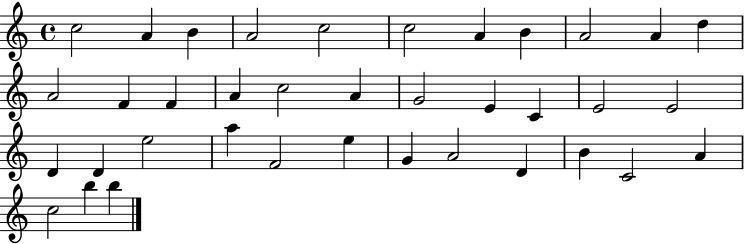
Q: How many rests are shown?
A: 0